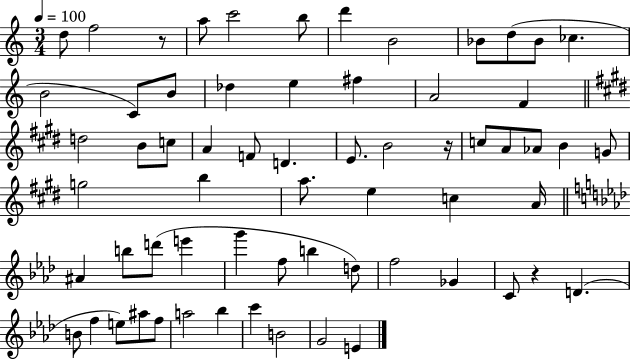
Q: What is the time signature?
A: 3/4